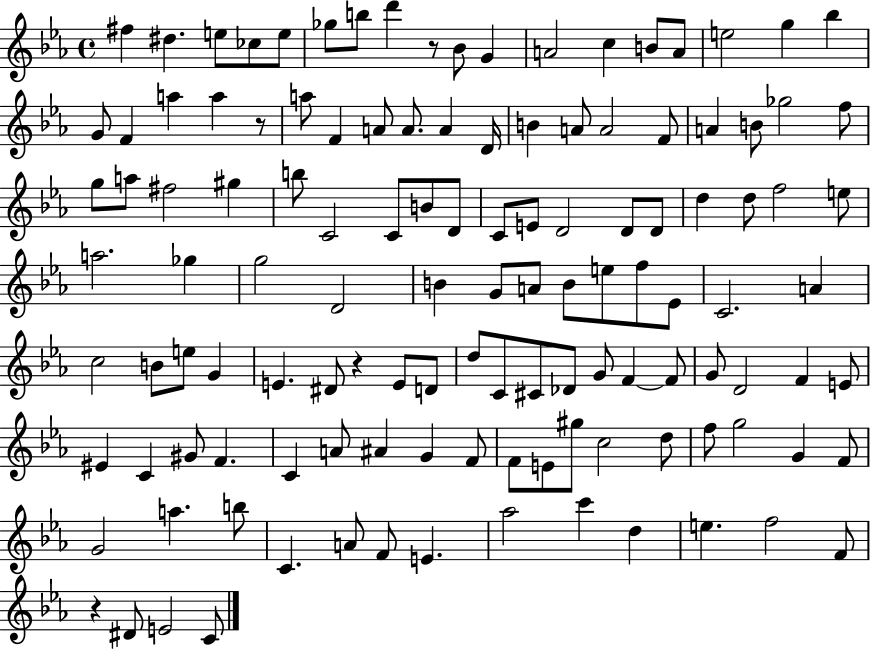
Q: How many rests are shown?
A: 4